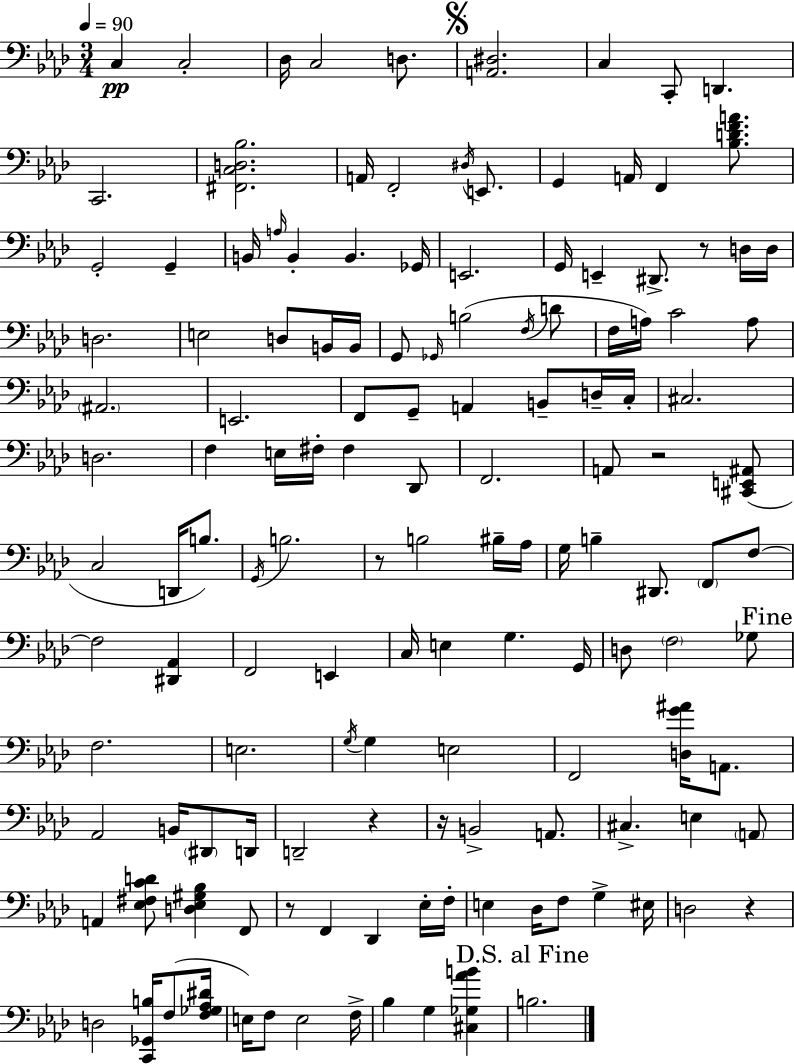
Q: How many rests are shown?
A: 7